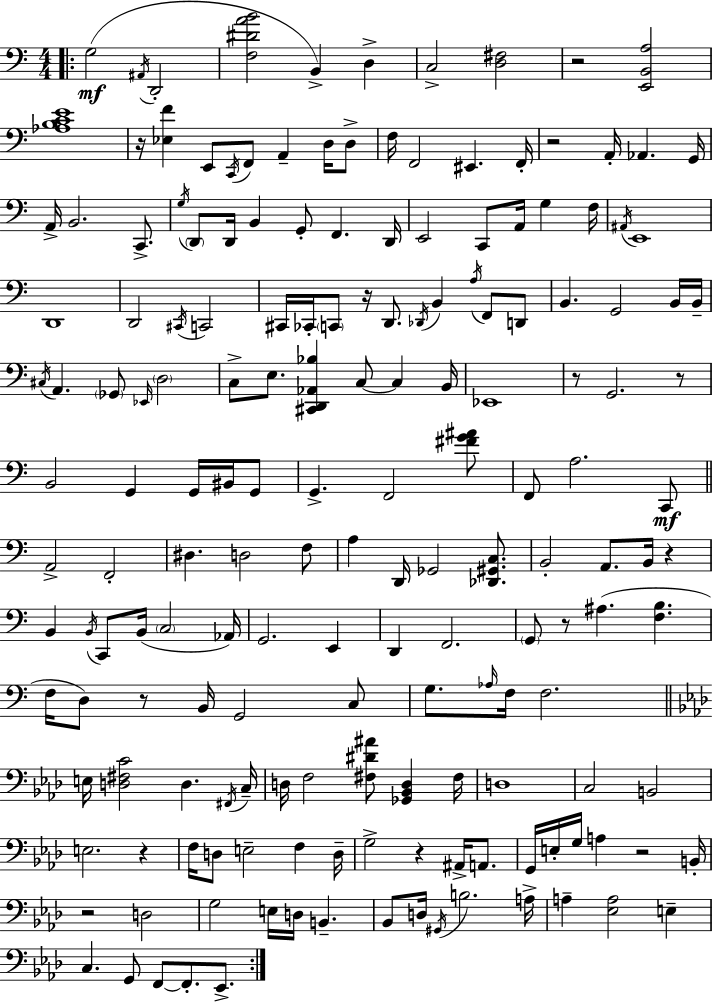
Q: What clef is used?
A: bass